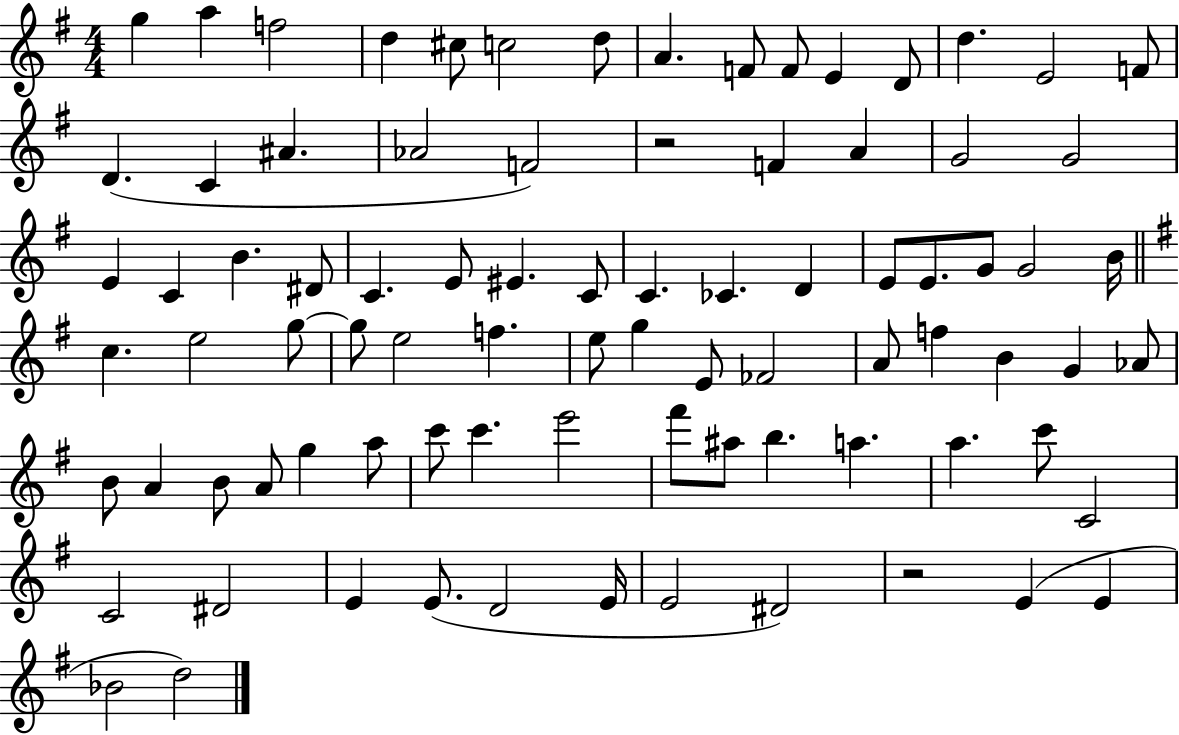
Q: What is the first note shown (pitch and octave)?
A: G5